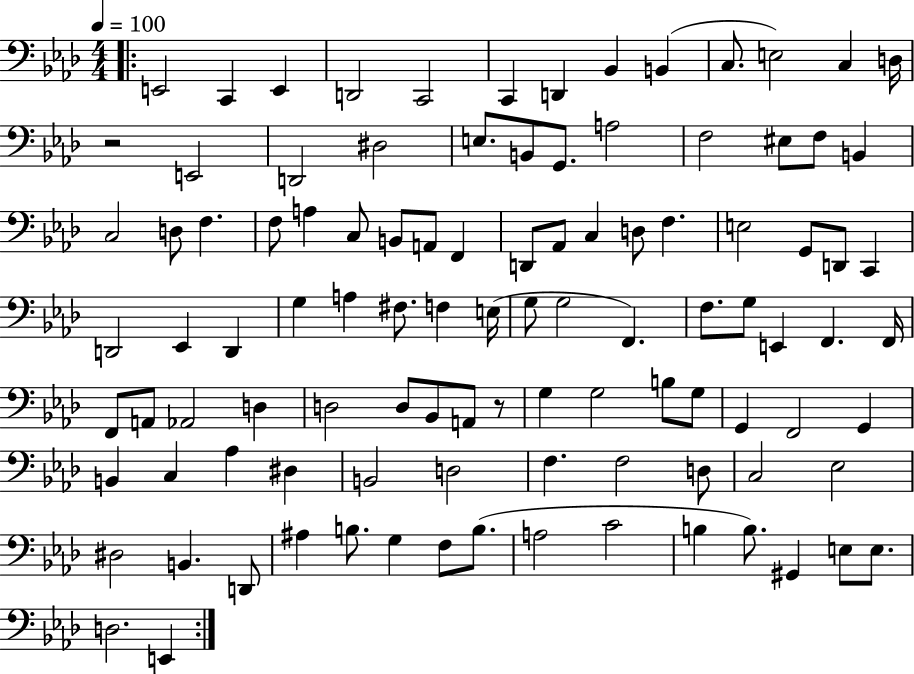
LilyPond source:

{
  \clef bass
  \numericTimeSignature
  \time 4/4
  \key aes \major
  \tempo 4 = 100
  \repeat volta 2 { \bar ".|:" e,2 c,4 e,4 | d,2 c,2 | c,4 d,4 bes,4 b,4( | c8. e2) c4 d16 | \break r2 e,2 | d,2 dis2 | e8. b,8 g,8. a2 | f2 eis8 f8 b,4 | \break c2 d8 f4. | f8 a4 c8 b,8 a,8 f,4 | d,8 aes,8 c4 d8 f4. | e2 g,8 d,8 c,4 | \break d,2 ees,4 d,4 | g4 a4 fis8. f4 e16( | g8 g2 f,4.) | f8. g8 e,4 f,4. f,16 | \break f,8 a,8 aes,2 d4 | d2 d8 bes,8 a,8 r8 | g4 g2 b8 g8 | g,4 f,2 g,4 | \break b,4 c4 aes4 dis4 | b,2 d2 | f4. f2 d8 | c2 ees2 | \break dis2 b,4. d,8 | ais4 b8. g4 f8 b8.( | a2 c'2 | b4 b8.) gis,4 e8 e8. | \break d2. e,4 | }
}